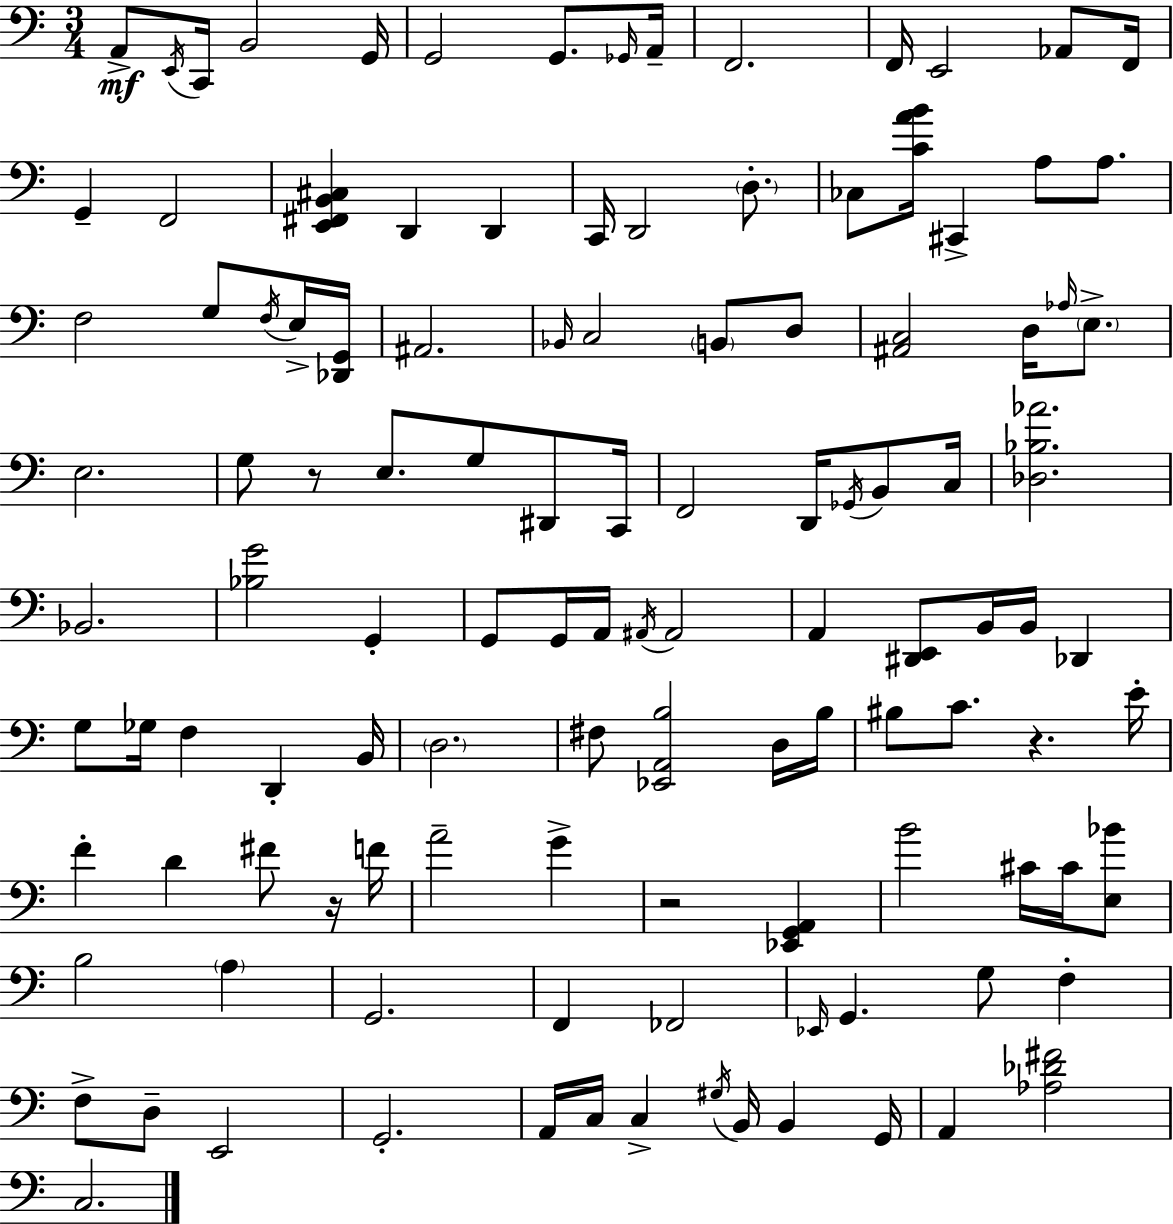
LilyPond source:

{
  \clef bass
  \numericTimeSignature
  \time 3/4
  \key c \major
  a,8->\mf \acciaccatura { e,16 } c,16 b,2 g,16 | g,2 g,8. \grace { ges,16 } a,16-- | f,2. | f,16 e,2 aes,8 f,16 | \break g,4-- f,2 | <e, fis, b, cis>4 d,4 d,4 | c,16 d,2 \parenthesize d8.-. | ces8 <c' a' b'>16 cis,4-> a8 a8. | \break f2 g8 \acciaccatura { f16 } e16-> <des, g,>16 | ais,2. | \grace { bes,16 } c2 \parenthesize b,8 d8 | <ais, c>2 d16 \grace { aes16 } \parenthesize e8.-> | \break e2. | g8 r8 e8. g8 dis,8 c,16 | f,2 d,16 \acciaccatura { ges,16 } b,8 c16 | <des bes aes'>2. | \break bes,2. | <bes g'>2 g,4-. | g,8 g,16 a,16 \acciaccatura { ais,16 } ais,2 | a,4 <dis, e,>8 b,16 b,16 des,4 | \break g8 ges16 f4 d,4-. b,16 | \parenthesize d2. | fis8 <ees, a, b>2 d16 b16 | bis8 c'8. r4. e'16-. | \break f'4-. d'4 fis'8 r16 f'16 | a'2-- g'4-> | r2 <ees, g, a,>4 | b'2 cis'16 cis'16 <e bes'>8 | \break b2 \parenthesize a4 | g,2. | f,4 fes,2 | \grace { ees,16 } g,4. g8 f4-. | \break f8-> d8-- e,2 | g,2.-. | a,16 c16 c4-> \acciaccatura { gis16 } b,16 b,4 g,16 | a,4 <aes des' fis'>2 | \break c2. | \bar "|."
}